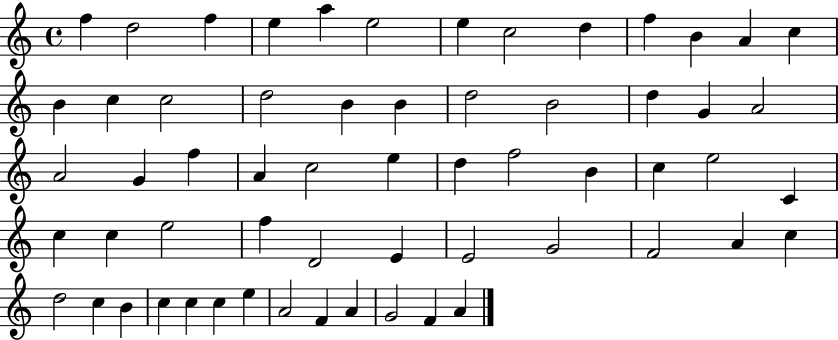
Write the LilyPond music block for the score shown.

{
  \clef treble
  \time 4/4
  \defaultTimeSignature
  \key c \major
  f''4 d''2 f''4 | e''4 a''4 e''2 | e''4 c''2 d''4 | f''4 b'4 a'4 c''4 | \break b'4 c''4 c''2 | d''2 b'4 b'4 | d''2 b'2 | d''4 g'4 a'2 | \break a'2 g'4 f''4 | a'4 c''2 e''4 | d''4 f''2 b'4 | c''4 e''2 c'4 | \break c''4 c''4 e''2 | f''4 d'2 e'4 | e'2 g'2 | f'2 a'4 c''4 | \break d''2 c''4 b'4 | c''4 c''4 c''4 e''4 | a'2 f'4 a'4 | g'2 f'4 a'4 | \break \bar "|."
}